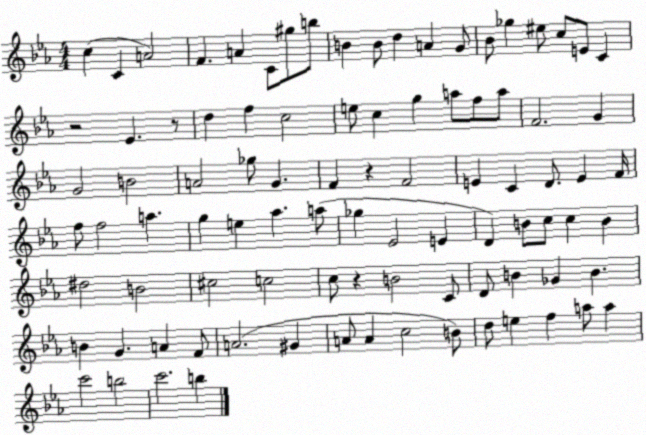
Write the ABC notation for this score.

X:1
T:
M:4/4
L:1/8
K:Eb
(c2 C2 =A4) | F3 =A2 C ^g =b | =B2 =B d2 =A2 G | B _g2 ^e c =E C2 |
z4 E3 z | d2 f2 c4 | =e c2 g2 =a f =a | F6 G2 |
G4 =B4 | =A4 _g =G3 | F2 z2 F4 | =E2 C2 D3/2 =E2 F/2 |
f f4 =a3 | g2 =e2 a3 (=a | _g2 E4 =E2 | D2) =B c c2 =B2 |
^d4 =B4 | ^c4 =c4 | c z2 =B4 C | D =B2 _G2 =B3 |
=B2 G3 =A2 F | (=A6 ^G2 | =A =A2 c4 =B) | d =e2 f2 =a =a2 |
c'4 =b4 | c'6 =b2 |]